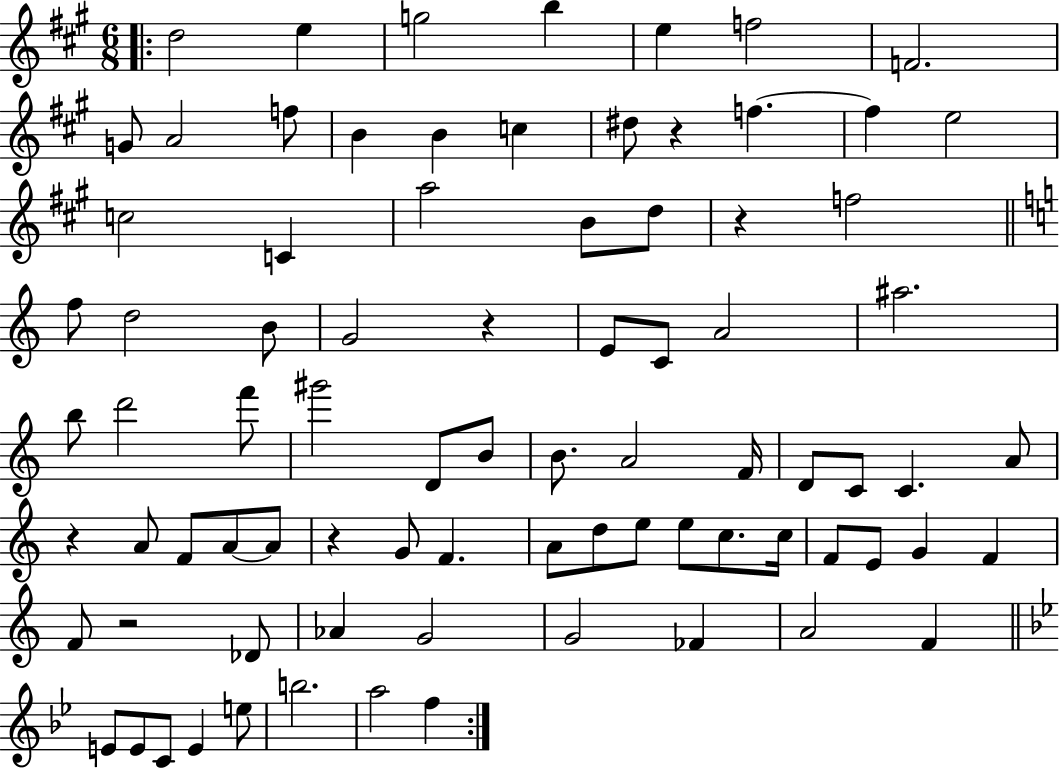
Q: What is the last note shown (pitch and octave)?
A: F5